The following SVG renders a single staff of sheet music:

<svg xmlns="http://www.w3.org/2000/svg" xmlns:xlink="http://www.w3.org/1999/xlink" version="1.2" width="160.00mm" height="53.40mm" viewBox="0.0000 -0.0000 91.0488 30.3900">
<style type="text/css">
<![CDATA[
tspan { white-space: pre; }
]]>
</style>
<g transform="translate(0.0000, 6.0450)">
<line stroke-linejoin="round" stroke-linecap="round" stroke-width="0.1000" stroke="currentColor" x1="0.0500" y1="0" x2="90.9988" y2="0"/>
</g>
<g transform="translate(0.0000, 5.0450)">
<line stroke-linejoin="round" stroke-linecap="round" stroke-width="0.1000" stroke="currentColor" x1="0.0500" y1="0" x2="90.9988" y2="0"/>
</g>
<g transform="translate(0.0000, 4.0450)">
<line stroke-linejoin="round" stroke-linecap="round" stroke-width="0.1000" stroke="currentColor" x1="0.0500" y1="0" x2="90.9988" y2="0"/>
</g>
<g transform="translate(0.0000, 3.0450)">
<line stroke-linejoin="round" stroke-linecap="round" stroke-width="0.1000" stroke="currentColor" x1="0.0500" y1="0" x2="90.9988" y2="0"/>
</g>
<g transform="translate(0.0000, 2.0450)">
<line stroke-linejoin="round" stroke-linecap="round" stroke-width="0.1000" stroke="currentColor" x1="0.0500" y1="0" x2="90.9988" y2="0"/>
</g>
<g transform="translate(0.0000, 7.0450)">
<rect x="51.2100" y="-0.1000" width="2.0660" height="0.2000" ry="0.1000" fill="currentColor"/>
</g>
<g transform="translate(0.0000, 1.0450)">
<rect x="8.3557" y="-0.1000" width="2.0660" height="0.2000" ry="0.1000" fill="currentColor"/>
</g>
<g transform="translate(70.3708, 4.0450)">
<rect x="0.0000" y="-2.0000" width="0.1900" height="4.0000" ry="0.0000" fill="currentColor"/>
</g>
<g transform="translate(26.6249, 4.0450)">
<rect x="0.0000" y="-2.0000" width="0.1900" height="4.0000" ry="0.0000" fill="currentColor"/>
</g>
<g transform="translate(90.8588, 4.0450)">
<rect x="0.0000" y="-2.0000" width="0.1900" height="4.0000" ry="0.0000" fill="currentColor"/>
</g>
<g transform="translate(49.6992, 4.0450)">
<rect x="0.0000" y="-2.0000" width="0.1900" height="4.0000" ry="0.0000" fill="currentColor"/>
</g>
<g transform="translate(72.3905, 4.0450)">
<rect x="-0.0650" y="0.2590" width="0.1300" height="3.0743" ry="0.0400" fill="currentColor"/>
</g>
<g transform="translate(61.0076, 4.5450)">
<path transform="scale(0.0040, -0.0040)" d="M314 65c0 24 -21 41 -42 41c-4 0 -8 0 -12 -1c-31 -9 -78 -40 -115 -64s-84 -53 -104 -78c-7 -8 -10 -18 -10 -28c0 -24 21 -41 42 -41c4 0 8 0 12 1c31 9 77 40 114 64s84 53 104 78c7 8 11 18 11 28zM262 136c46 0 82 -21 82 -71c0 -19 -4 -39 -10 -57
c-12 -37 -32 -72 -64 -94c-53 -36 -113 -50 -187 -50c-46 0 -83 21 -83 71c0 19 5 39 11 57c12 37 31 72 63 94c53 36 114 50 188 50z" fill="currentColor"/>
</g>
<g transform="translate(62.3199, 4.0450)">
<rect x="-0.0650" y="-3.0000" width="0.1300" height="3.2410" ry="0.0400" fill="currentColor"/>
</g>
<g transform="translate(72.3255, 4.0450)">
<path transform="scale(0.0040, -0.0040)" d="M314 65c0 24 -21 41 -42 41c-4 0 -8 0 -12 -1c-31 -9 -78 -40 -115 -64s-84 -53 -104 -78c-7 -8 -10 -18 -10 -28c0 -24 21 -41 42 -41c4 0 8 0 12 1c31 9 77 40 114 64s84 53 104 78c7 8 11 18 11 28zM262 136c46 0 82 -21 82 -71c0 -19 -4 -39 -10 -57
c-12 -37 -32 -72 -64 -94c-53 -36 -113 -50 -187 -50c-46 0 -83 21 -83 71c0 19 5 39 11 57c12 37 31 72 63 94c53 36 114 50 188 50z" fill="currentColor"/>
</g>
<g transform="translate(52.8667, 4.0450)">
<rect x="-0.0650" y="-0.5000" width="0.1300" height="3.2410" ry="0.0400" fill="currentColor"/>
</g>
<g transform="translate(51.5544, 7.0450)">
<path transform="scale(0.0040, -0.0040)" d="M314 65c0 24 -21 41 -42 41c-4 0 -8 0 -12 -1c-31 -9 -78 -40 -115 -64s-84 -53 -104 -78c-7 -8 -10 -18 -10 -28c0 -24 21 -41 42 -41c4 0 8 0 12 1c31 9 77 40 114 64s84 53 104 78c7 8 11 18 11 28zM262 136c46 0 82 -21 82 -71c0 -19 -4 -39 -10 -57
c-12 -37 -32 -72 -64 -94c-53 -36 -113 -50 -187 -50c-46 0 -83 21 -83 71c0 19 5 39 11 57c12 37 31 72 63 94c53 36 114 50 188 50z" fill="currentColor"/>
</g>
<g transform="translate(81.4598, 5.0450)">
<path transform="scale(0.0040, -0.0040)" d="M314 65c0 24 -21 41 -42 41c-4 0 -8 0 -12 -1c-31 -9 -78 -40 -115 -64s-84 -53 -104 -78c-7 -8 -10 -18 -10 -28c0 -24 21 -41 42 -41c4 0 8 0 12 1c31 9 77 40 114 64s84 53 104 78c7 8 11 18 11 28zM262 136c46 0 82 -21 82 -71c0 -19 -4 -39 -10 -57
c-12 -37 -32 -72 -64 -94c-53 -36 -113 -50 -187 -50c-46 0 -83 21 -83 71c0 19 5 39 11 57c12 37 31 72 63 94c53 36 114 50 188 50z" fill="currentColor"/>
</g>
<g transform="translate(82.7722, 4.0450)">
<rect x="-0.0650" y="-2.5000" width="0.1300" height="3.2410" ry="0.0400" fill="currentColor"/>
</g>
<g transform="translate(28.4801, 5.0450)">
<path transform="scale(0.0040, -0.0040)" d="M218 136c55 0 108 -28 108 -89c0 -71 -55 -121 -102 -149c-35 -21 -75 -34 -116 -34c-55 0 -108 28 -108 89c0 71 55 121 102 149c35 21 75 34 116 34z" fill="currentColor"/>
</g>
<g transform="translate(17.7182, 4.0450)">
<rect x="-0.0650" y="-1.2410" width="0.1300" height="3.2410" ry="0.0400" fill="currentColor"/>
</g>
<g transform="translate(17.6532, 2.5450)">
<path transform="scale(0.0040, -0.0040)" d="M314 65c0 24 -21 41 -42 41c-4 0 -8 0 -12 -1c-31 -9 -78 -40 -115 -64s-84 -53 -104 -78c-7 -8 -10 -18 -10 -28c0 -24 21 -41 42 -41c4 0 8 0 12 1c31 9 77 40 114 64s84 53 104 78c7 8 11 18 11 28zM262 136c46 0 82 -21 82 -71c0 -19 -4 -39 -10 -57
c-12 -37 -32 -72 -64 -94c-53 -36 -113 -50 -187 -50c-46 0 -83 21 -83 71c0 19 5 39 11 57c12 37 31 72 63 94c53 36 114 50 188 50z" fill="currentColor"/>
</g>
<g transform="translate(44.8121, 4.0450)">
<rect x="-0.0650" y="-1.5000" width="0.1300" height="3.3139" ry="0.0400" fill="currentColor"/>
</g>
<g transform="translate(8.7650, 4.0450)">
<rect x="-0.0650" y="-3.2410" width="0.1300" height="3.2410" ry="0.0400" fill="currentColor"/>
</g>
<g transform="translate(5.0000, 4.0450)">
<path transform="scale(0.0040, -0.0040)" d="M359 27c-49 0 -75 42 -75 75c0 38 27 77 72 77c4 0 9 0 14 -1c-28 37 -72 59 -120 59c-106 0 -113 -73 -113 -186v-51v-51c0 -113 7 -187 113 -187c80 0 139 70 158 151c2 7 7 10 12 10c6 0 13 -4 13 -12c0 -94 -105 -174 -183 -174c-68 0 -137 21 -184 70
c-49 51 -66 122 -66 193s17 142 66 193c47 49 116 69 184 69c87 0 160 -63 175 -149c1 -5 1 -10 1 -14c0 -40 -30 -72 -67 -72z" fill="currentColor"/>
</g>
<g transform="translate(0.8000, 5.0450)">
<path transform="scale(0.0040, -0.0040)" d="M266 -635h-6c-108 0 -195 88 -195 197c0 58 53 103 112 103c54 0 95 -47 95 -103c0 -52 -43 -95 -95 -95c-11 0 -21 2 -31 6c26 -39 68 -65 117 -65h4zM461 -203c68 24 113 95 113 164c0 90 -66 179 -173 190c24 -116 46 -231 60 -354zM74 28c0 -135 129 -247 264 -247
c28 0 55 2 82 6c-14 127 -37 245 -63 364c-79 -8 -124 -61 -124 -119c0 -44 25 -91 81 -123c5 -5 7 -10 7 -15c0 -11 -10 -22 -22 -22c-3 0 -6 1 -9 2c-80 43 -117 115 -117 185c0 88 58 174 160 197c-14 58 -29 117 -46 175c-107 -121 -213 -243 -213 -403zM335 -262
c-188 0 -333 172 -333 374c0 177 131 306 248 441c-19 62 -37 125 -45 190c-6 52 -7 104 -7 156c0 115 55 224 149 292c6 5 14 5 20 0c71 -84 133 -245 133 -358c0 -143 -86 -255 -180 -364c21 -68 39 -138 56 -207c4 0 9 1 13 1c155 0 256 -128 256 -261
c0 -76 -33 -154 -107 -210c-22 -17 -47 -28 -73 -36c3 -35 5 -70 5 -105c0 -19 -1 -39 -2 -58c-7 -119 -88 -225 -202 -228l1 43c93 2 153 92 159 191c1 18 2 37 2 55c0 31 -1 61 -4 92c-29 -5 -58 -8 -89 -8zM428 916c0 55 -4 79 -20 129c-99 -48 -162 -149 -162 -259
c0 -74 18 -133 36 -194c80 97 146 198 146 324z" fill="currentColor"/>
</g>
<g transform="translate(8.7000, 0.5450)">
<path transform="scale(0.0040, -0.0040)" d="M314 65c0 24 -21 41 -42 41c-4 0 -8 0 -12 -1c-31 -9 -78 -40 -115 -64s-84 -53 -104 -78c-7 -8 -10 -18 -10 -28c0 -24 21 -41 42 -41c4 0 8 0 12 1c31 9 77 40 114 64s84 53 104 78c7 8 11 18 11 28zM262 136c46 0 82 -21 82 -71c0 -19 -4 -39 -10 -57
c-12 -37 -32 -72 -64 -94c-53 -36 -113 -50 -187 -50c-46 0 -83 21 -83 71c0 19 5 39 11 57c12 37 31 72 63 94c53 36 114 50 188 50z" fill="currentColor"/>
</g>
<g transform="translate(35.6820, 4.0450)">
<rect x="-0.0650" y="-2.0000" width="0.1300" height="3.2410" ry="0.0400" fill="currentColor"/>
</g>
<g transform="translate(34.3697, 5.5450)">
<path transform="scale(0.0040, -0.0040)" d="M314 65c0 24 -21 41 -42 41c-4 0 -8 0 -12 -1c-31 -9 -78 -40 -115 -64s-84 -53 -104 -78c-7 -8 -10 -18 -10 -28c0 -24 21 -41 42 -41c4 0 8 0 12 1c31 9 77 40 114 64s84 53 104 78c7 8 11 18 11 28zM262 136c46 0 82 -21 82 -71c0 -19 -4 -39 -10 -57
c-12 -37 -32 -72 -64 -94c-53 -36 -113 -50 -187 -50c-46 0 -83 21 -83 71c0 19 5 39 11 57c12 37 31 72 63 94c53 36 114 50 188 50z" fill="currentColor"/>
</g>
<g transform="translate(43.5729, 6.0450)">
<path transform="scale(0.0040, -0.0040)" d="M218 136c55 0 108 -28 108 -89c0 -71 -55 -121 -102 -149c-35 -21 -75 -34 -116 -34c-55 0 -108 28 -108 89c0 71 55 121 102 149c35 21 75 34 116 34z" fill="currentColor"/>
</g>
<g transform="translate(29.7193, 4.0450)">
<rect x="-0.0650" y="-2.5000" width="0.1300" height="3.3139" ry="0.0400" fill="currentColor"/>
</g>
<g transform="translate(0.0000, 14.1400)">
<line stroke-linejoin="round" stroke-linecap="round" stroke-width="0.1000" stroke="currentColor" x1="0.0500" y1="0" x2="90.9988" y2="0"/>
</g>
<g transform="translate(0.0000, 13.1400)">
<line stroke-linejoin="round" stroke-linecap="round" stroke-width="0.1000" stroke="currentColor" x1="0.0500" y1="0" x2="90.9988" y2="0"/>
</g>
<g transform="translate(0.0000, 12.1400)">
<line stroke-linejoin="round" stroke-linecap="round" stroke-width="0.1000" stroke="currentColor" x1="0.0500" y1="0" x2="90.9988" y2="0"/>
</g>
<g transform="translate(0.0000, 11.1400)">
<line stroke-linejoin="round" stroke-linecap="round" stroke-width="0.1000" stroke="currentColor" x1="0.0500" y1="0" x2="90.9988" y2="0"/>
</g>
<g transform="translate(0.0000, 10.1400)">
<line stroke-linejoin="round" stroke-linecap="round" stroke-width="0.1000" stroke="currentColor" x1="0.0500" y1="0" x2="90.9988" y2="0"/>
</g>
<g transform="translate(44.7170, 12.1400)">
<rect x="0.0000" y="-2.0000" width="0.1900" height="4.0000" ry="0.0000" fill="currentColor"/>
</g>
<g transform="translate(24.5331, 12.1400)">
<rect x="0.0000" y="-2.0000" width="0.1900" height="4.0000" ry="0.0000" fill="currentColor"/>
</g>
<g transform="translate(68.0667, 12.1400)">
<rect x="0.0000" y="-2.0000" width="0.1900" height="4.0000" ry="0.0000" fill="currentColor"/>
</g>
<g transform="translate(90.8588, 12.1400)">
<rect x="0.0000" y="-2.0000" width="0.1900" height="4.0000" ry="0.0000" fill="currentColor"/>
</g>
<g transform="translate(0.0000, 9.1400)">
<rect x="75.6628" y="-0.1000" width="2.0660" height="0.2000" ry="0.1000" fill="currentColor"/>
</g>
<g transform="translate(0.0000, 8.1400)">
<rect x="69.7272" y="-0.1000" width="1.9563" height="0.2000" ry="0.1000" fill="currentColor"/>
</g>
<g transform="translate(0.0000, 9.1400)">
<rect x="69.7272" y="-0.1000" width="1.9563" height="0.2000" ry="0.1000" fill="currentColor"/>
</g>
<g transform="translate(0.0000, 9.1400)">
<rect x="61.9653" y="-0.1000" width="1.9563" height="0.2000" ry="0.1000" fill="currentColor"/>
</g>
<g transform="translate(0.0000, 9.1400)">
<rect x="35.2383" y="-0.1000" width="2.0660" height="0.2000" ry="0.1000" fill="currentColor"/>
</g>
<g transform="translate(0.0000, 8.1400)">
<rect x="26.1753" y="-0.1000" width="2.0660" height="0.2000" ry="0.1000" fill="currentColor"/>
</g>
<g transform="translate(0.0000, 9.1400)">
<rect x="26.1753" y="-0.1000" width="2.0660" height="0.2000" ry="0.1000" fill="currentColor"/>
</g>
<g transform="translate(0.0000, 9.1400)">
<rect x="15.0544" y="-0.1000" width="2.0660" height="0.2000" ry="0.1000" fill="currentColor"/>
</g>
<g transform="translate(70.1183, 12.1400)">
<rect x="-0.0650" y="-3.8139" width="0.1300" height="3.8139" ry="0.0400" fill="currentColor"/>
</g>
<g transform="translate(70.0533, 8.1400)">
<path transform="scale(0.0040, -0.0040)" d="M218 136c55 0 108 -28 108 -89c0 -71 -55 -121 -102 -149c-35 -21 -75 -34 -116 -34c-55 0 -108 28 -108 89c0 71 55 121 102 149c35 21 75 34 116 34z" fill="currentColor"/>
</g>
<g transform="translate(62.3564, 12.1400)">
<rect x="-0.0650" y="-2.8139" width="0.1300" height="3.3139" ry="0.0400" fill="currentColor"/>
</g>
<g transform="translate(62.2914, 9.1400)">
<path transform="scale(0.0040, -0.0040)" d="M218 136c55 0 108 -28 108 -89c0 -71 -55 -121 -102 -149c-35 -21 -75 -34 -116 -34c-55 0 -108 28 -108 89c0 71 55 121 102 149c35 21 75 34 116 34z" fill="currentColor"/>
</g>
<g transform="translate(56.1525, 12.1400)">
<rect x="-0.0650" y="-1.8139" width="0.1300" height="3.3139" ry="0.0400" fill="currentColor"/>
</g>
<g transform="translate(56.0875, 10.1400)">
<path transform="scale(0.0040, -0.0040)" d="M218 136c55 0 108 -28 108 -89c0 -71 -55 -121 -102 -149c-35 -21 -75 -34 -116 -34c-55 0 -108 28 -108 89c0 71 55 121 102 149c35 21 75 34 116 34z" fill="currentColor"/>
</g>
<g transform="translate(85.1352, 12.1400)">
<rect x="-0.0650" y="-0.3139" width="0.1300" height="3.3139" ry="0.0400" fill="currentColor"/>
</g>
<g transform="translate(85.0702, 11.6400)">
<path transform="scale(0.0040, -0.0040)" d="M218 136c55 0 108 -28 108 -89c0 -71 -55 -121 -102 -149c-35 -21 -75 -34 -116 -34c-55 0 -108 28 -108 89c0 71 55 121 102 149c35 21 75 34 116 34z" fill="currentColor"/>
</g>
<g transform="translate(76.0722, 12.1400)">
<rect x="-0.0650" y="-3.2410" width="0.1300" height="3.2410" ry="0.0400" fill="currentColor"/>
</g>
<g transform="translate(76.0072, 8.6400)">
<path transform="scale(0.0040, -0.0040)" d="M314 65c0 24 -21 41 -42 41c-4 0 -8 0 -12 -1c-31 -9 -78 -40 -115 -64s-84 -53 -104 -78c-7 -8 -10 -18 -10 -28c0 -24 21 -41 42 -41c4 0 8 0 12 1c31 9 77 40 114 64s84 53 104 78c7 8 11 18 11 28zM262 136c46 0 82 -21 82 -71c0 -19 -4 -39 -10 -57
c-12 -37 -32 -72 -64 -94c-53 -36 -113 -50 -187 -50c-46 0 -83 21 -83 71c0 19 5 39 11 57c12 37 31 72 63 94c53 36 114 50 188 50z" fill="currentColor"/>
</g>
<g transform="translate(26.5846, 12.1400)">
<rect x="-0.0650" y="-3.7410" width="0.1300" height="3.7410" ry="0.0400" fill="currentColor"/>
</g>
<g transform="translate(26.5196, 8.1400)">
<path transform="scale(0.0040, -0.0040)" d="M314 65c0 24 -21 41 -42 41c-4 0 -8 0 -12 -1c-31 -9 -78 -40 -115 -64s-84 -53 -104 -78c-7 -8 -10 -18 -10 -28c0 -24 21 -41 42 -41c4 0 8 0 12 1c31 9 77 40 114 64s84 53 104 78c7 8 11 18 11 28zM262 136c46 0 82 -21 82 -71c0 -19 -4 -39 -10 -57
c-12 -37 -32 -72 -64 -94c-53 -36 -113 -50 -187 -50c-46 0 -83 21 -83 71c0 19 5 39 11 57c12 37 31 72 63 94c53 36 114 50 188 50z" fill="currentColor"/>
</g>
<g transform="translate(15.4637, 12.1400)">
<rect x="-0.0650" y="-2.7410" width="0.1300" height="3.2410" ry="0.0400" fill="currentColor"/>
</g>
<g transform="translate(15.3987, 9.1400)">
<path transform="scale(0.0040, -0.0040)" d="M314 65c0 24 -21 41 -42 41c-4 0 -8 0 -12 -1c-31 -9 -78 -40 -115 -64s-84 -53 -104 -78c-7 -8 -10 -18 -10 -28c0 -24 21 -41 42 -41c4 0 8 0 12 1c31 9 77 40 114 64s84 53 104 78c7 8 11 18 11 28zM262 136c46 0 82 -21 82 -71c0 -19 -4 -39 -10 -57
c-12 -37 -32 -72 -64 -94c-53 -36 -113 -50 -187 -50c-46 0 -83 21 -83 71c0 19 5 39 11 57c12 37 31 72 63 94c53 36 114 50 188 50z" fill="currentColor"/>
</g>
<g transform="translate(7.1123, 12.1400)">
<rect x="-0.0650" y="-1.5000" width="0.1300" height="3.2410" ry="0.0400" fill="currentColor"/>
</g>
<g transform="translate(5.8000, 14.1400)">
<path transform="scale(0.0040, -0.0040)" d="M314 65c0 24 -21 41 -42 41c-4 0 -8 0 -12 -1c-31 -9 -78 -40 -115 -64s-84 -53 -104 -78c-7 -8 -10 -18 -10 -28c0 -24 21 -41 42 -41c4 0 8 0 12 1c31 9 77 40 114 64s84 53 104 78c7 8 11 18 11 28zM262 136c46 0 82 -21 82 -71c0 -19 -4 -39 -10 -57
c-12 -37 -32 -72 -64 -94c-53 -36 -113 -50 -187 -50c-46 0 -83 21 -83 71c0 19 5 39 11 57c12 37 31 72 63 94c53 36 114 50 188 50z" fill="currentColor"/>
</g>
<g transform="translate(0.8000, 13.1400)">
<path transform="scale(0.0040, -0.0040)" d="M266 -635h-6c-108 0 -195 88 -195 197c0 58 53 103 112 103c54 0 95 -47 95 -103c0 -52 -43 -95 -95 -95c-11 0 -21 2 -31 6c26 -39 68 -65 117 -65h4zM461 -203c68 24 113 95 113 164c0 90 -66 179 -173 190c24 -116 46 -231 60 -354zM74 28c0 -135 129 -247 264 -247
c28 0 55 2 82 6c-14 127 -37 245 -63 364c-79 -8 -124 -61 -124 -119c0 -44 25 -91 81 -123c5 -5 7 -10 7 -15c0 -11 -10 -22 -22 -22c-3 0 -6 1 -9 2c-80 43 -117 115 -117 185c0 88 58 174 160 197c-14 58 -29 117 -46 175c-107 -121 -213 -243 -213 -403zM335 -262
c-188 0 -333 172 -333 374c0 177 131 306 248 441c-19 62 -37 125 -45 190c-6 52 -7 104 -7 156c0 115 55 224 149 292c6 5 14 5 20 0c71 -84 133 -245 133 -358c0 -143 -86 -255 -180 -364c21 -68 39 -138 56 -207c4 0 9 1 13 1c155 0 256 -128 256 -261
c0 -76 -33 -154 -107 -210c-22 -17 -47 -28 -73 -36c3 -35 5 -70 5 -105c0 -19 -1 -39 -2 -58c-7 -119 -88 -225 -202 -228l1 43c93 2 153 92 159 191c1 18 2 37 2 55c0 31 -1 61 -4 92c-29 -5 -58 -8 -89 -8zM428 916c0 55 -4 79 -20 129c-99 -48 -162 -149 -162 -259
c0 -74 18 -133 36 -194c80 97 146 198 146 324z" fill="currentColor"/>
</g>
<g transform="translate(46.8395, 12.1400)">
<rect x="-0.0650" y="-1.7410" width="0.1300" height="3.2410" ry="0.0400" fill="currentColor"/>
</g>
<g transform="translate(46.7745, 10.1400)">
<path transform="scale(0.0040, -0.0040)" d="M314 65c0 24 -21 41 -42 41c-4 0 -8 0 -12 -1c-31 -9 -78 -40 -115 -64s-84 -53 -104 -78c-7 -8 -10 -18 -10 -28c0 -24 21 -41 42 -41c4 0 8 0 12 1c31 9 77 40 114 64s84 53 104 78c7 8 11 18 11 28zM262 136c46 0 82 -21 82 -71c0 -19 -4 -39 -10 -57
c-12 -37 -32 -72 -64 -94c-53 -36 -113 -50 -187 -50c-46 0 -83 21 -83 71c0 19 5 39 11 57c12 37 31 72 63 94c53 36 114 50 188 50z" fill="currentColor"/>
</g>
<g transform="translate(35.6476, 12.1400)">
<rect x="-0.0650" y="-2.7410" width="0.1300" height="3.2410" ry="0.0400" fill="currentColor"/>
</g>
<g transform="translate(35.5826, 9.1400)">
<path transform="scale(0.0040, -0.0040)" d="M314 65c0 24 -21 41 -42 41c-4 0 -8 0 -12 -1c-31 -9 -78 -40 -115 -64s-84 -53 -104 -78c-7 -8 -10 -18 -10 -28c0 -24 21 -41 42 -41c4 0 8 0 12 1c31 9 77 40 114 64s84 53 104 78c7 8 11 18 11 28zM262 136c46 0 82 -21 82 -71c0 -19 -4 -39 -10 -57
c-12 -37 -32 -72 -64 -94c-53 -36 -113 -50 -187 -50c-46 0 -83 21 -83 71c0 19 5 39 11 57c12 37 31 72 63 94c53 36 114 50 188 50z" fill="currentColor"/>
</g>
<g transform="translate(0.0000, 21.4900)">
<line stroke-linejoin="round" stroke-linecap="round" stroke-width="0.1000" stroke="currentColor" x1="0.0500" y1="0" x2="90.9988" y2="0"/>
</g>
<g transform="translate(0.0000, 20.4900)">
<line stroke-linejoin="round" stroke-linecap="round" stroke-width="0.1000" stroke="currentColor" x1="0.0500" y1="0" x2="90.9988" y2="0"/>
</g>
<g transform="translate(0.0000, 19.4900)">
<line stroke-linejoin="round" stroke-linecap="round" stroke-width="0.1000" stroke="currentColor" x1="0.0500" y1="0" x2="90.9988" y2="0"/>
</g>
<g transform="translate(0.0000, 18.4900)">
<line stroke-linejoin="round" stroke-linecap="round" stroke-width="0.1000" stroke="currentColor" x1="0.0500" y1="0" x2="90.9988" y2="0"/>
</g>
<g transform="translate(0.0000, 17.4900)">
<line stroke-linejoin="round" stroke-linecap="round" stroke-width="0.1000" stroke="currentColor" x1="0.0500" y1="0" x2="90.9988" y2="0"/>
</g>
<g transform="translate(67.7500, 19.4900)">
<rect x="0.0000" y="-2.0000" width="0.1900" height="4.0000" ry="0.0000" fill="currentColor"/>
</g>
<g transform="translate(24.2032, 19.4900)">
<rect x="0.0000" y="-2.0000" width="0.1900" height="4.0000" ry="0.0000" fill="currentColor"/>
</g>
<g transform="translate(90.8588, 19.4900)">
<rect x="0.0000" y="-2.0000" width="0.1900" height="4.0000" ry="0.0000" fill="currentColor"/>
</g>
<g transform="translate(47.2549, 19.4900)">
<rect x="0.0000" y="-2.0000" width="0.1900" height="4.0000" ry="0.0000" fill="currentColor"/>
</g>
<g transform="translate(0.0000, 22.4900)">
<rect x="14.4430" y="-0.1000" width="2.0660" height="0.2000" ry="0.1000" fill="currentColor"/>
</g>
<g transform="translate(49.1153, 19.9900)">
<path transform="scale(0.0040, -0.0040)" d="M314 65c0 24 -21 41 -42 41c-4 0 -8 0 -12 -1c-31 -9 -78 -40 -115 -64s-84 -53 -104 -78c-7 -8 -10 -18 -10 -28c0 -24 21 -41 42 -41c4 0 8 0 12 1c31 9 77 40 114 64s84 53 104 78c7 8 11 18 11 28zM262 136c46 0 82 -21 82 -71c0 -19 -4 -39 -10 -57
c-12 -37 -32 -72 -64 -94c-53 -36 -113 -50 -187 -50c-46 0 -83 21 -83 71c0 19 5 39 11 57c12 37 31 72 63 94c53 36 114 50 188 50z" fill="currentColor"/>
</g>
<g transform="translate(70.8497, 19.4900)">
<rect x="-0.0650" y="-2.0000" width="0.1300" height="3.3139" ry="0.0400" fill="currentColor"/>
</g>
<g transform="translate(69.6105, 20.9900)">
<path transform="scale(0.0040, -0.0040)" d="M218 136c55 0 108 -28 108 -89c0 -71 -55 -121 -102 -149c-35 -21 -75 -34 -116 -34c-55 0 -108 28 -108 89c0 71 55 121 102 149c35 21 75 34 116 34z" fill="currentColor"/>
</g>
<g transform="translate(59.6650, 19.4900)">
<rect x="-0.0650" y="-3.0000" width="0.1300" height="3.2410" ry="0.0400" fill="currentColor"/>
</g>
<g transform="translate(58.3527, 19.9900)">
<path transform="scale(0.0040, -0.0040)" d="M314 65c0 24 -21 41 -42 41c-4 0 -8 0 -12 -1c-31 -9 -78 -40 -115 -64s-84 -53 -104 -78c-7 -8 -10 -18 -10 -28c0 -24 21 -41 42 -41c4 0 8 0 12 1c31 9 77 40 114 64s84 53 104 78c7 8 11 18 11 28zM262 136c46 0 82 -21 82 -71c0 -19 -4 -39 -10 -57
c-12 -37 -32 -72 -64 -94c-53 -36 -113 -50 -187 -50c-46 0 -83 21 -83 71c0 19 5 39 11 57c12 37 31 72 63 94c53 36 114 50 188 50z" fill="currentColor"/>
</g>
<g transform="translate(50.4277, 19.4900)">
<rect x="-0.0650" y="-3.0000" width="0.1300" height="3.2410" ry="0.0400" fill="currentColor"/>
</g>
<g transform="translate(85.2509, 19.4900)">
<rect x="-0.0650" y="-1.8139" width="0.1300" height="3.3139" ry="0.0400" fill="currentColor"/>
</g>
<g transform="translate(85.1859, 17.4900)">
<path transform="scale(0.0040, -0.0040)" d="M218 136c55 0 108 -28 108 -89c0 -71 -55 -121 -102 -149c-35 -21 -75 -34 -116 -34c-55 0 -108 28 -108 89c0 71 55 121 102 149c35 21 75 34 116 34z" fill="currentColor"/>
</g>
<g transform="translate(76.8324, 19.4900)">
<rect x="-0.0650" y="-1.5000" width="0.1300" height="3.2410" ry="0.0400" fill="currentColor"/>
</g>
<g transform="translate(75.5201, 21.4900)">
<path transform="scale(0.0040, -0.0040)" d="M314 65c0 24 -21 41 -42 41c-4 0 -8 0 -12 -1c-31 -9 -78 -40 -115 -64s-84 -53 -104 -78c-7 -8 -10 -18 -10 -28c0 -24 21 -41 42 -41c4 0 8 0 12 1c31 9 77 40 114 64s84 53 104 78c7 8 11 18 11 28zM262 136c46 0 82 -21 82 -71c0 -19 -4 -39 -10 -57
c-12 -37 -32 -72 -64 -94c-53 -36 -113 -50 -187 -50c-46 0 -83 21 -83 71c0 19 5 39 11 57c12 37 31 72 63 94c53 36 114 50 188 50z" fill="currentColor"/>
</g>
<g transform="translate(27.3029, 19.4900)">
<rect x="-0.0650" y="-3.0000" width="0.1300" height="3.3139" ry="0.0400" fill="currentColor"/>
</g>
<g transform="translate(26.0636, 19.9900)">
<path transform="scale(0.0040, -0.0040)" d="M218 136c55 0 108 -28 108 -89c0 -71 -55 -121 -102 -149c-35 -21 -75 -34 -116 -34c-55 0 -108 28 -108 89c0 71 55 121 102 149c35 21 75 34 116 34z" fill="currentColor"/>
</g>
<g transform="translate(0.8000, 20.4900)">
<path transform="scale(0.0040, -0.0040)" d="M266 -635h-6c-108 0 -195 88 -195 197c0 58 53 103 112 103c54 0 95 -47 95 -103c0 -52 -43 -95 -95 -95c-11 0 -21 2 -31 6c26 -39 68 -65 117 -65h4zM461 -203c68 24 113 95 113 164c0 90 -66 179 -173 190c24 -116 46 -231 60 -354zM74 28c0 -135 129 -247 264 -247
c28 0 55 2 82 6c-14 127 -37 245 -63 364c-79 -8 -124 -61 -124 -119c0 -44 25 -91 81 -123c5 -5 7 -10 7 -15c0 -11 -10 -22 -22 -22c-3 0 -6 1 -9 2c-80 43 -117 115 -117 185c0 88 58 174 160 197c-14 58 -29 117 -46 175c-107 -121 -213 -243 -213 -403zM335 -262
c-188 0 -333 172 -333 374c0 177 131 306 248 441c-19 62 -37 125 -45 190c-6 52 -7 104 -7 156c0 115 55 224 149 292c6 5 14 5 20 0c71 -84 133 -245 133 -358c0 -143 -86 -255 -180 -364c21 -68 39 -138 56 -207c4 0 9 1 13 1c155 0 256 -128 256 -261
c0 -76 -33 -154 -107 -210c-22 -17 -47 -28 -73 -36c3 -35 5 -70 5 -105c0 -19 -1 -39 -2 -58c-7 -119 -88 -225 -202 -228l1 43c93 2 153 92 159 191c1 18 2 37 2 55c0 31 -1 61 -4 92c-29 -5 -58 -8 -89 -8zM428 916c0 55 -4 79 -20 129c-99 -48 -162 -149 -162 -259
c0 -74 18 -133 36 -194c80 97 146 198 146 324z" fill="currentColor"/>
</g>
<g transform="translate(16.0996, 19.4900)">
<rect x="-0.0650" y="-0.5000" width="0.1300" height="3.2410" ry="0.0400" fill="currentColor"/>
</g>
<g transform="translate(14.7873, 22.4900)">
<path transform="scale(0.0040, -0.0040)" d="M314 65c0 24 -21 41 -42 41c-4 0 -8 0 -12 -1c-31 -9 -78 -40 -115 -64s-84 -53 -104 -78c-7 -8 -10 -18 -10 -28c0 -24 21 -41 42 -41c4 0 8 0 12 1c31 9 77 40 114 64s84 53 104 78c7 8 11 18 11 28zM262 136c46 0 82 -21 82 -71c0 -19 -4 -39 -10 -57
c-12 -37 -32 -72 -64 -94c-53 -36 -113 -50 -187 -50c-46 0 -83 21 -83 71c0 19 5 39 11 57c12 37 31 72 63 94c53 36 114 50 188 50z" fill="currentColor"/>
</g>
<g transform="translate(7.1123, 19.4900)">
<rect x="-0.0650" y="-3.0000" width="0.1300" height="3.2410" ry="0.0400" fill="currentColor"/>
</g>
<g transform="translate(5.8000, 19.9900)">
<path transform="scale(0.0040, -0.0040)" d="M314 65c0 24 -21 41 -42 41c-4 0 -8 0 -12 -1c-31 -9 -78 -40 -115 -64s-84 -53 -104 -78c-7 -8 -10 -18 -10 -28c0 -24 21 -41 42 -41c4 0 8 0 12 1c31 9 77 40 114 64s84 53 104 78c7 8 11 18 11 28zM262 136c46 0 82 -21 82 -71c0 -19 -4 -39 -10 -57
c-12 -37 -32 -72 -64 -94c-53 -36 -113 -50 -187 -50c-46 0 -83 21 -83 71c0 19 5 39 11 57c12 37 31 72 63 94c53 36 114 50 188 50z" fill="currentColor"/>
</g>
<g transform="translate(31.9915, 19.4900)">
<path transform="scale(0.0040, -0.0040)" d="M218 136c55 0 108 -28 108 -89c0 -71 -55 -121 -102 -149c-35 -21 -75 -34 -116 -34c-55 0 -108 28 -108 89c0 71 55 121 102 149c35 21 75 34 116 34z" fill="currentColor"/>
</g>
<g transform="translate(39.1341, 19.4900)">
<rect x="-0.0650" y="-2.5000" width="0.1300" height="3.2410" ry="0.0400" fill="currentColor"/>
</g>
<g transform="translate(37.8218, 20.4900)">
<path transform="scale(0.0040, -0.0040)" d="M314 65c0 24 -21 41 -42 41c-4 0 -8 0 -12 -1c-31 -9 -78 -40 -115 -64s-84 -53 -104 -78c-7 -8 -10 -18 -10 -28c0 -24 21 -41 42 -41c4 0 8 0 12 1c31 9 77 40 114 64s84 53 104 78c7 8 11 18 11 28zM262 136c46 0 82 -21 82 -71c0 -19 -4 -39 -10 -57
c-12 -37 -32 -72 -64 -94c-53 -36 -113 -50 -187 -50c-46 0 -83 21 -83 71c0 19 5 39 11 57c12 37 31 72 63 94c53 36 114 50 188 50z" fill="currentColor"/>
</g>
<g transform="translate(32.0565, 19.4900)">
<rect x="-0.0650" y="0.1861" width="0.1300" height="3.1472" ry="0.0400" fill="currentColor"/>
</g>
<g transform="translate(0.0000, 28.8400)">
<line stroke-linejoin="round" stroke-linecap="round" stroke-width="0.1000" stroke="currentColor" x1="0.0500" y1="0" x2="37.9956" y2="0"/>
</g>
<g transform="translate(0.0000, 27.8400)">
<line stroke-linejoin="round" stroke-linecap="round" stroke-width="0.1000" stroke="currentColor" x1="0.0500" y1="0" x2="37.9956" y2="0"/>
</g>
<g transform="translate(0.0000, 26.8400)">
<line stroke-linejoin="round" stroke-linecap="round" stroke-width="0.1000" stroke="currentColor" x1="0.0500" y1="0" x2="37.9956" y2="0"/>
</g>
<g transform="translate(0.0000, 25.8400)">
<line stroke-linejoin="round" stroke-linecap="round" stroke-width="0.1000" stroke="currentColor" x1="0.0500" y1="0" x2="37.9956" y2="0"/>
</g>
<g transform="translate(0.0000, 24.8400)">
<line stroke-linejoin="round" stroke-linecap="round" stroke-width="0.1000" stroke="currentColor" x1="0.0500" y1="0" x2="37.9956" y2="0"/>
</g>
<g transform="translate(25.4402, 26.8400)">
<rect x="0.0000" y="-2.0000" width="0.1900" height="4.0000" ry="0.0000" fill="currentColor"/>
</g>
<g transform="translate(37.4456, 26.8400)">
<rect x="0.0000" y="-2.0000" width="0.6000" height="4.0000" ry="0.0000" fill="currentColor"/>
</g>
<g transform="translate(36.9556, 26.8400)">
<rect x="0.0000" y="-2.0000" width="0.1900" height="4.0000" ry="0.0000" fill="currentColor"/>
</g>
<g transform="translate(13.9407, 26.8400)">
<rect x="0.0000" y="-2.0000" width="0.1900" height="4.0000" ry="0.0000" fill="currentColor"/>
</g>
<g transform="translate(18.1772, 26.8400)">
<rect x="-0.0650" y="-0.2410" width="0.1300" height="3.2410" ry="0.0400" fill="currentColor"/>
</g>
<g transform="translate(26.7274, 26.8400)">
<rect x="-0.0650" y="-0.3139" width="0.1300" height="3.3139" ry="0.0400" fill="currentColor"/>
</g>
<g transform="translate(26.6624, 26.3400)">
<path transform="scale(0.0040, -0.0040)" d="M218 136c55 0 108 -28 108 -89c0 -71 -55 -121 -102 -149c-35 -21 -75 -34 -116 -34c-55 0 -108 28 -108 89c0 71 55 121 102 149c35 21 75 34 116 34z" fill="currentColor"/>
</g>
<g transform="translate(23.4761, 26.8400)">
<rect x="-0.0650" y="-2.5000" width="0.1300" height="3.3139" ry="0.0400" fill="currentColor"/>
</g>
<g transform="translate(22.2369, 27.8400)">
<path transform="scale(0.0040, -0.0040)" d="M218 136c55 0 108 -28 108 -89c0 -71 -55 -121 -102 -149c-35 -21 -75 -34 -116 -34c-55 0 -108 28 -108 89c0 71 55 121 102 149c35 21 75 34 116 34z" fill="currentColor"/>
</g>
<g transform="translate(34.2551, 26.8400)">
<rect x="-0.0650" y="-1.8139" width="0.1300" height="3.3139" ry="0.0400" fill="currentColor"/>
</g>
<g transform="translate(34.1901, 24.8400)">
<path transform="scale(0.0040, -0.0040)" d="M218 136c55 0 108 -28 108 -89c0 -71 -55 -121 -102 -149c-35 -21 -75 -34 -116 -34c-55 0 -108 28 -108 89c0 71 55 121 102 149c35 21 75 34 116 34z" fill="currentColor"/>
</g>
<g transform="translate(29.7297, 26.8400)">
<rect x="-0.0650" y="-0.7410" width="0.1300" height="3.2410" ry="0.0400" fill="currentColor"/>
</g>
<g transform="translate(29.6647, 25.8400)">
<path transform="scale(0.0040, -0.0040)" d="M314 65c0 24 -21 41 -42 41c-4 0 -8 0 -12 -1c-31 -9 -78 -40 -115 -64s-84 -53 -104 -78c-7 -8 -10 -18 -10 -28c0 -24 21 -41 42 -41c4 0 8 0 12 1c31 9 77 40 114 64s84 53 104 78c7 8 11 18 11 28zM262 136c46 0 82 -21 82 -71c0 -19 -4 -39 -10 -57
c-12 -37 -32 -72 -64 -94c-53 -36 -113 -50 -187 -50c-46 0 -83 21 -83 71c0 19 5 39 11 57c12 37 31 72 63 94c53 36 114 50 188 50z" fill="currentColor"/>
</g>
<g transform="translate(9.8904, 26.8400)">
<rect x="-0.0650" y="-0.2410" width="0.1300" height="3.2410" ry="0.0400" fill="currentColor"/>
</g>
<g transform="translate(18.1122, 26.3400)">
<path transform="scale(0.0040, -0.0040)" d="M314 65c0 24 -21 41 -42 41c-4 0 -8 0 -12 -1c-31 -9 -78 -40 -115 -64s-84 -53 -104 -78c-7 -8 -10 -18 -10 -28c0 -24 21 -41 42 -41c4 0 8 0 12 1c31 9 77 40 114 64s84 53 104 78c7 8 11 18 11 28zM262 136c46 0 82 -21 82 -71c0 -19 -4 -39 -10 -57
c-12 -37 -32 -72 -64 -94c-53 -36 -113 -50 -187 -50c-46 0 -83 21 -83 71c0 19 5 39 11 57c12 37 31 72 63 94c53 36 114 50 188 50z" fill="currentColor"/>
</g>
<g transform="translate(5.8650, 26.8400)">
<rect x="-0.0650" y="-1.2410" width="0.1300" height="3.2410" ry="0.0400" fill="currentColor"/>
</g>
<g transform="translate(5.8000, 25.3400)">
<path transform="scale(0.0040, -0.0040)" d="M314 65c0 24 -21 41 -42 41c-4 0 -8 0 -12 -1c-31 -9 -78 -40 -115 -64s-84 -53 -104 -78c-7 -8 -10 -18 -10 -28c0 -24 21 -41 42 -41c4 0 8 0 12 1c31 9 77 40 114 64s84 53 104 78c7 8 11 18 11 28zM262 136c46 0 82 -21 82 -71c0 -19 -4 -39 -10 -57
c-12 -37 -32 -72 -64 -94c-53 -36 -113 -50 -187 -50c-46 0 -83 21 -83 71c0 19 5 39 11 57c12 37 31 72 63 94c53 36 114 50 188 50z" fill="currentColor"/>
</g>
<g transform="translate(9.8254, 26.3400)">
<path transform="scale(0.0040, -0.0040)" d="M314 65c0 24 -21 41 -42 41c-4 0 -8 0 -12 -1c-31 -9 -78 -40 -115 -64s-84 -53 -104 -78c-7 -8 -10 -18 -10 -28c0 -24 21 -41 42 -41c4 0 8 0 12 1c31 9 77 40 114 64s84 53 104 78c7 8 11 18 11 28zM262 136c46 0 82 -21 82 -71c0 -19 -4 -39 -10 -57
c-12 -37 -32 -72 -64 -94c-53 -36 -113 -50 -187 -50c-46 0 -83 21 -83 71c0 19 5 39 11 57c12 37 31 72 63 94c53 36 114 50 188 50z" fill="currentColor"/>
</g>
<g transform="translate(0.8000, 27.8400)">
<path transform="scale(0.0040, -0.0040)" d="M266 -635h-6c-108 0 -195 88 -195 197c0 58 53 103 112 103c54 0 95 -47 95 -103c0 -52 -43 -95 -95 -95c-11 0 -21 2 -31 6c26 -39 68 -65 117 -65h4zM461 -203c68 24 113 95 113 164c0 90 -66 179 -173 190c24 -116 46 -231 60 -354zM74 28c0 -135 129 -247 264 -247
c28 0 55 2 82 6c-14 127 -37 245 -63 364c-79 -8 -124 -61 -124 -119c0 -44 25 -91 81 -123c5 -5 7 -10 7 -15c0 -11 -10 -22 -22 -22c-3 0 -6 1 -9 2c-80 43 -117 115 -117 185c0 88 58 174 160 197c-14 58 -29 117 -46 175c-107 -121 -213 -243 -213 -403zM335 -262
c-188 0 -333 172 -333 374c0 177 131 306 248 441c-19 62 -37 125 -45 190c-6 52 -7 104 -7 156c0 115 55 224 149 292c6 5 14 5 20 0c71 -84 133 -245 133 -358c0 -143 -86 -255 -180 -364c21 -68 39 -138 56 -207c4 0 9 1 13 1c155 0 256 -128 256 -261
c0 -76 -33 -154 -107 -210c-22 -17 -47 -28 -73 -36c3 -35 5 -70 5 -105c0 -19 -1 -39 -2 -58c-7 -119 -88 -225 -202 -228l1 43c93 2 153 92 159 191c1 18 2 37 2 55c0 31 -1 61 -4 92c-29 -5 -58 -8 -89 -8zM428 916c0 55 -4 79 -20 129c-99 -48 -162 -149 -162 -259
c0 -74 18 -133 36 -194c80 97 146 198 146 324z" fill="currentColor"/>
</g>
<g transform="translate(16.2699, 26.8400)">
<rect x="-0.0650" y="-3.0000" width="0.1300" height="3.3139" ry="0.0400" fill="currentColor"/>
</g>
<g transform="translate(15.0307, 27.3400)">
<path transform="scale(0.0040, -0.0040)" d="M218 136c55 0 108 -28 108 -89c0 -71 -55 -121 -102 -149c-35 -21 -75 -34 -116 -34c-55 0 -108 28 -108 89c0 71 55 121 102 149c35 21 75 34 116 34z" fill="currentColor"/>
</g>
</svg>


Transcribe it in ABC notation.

X:1
T:
M:C
L:1/8
K:C
b4 e4 | G2 F4 E2 | C4 A4 | B4 G4 |
E4 a4 | c'4 a4 | f4 f2 a2 | c'2 b4 c2 |
A4 C4 | A2 B2 G4 | A4 A4 | F2 E4 f2 |
e4 c4 | A2 c4 G2 | c2 d4 f2 |]